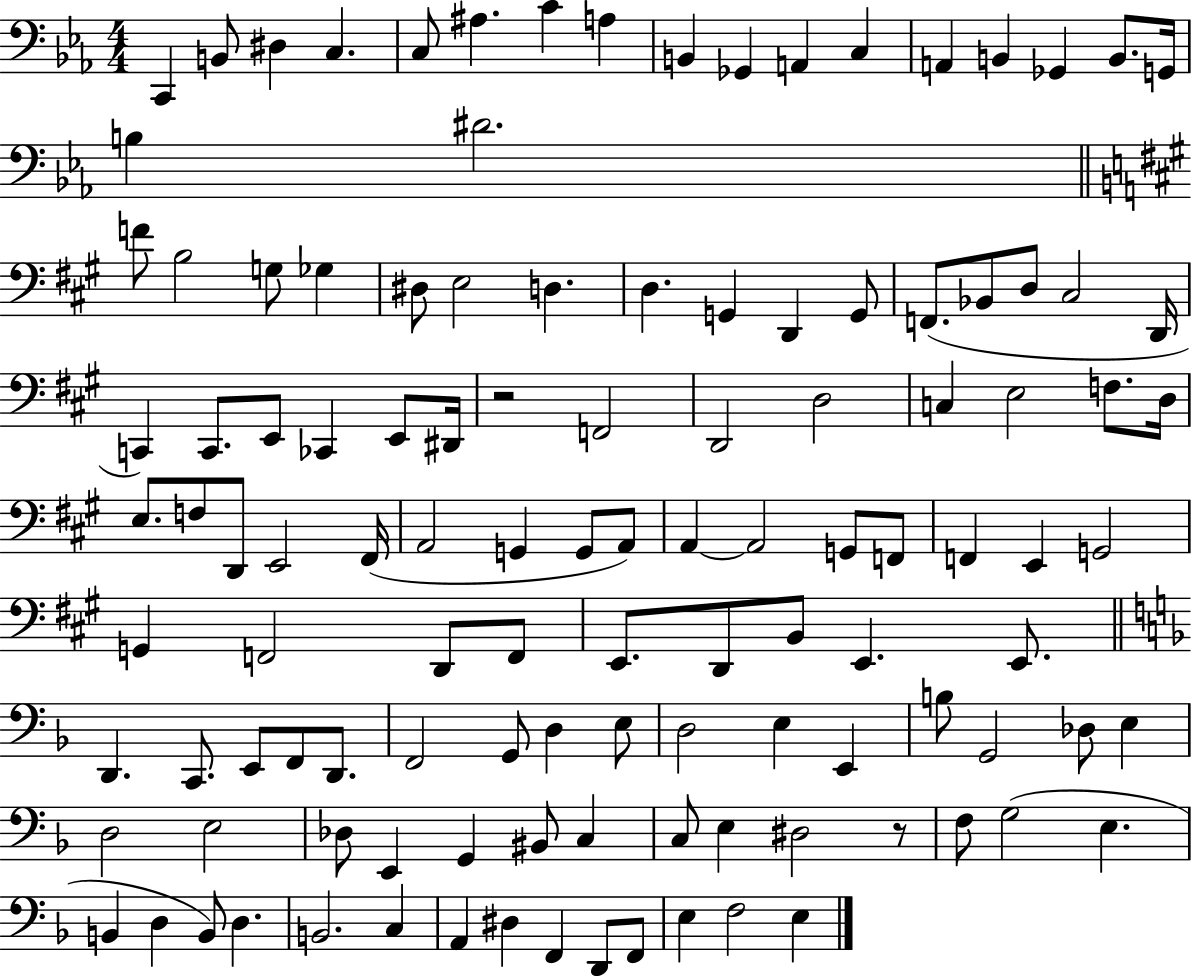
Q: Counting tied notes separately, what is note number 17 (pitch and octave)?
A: G2